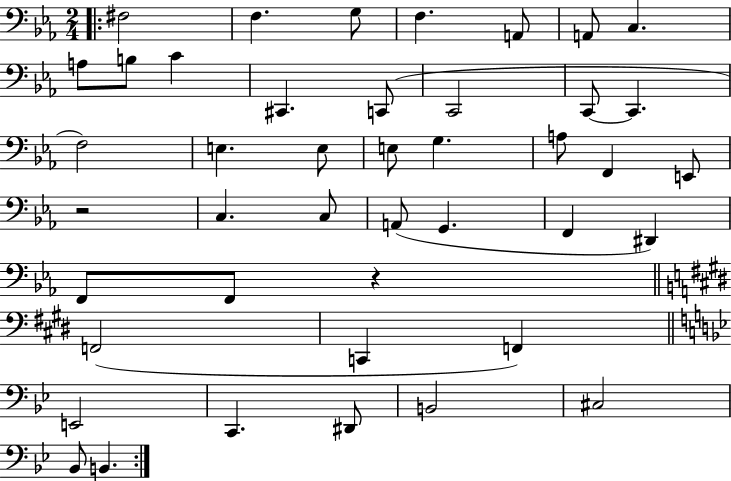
X:1
T:
M:2/4
L:1/8
K:Eb clef=bass
|: ^F,4 | F,3 G, | F,3 =A,, | =A,, C,3 |
=A, =B, C2 | ^C,,3 (=C,, | C,,4 | C,,- C,,3 |
F,4) | =E,3 =E, | =E, G,3 | =A, F,,2 =E,, |
z4 | C,3 C, | (=A,, G,,3 | F,,2 ^D,,2) |
F,, F,, z2 ||
K:E clef=bass
(=F,,4 | =C,,2 =F,,2) ||
K:Bb clef=bass
=E,,4 | C,,3 ^D,, | =B,,4 | ^C,4 |
B,, =B,,3 :|